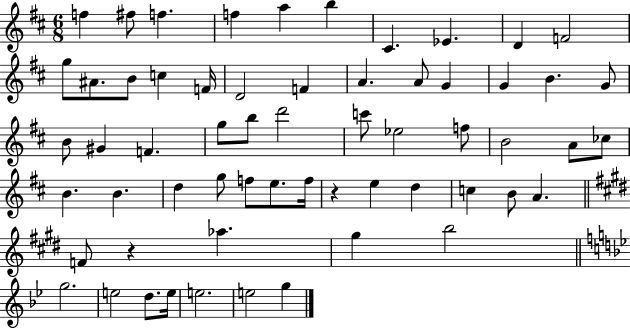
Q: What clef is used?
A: treble